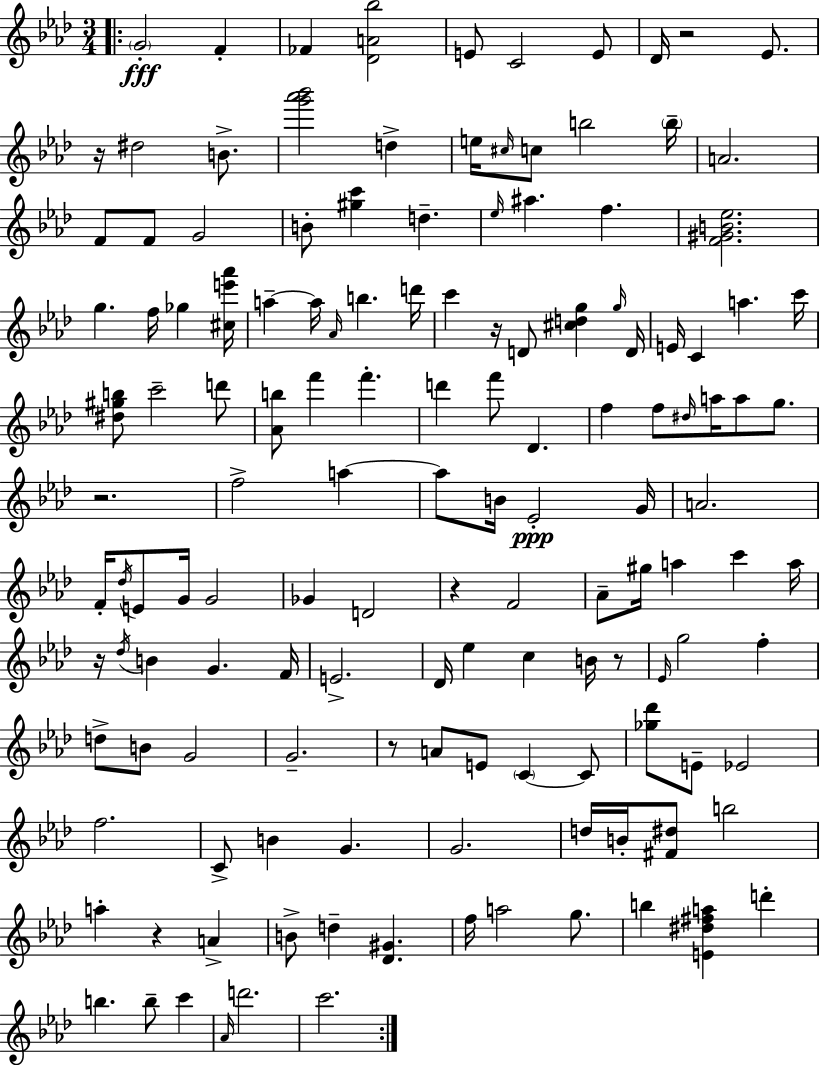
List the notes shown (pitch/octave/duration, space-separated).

G4/h F4/q Fb4/q [Db4,A4,Bb5]/h E4/e C4/h E4/e Db4/s R/h Eb4/e. R/s D#5/h B4/e. [G6,Ab6,Bb6]/h D5/q E5/s {C#5/s} C5/e B5/h B5/s A4/h. F4/e F4/e G4/h B4/e [G#5,C6]/q D5/q. {Eb5/s} A#5/q. F5/q. [F4,G#4,B4,Eb5]/h. G5/q. F5/s Gb5/q [C#5,E6,Ab6]/s A5/q A5/s {Ab4/s} B5/q. D6/s C6/q R/s D4/e [C#5,D5,G5]/q {G5/s} D4/s E4/s C4/q A5/q. C6/s [D#5,G#5,B5]/e C6/h D6/e [Ab4,B5]/e F6/q F6/q. D6/q F6/e Db4/q. F5/q F5/e {D#5/s} A5/s A5/e G5/e. R/h. F5/h A5/q A5/e B4/s Eb4/h G4/s A4/h. F4/s {Db5/s} E4/e G4/s G4/h Gb4/q D4/h R/q F4/h Ab4/e G#5/s A5/q C6/q A5/s R/s {Db5/s} B4/q G4/q. F4/s E4/h. Db4/s Eb5/q C5/q B4/s R/e {Eb4/s} G5/h F5/q D5/e B4/e G4/h G4/h. R/e A4/e E4/e C4/q C4/e [Gb5,Db6]/e E4/e Eb4/h F5/h. C4/e B4/q G4/q. G4/h. D5/s B4/s [F#4,D#5]/e B5/h A5/q R/q A4/q B4/e D5/q [Db4,G#4]/q. F5/s A5/h G5/e. B5/q [E4,D#5,F#5,A5]/q D6/q B5/q. B5/e C6/q {Ab4/s} D6/h. C6/h.